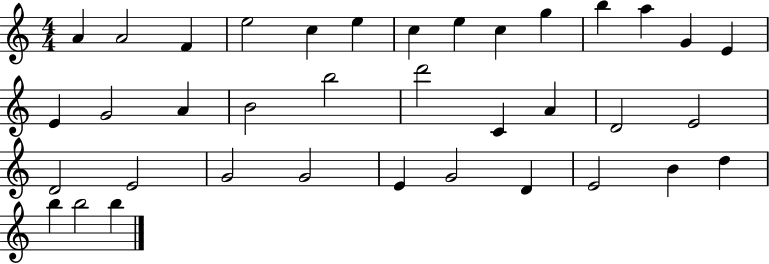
X:1
T:
M:4/4
L:1/8
K:C
A2 A4 F2 | e4 c2 e2 | c2 e2 c2 g2 | b2 a2 G2 E2 |
E2 G4 A2 | B4 b4 | d'4 C2 A2 | D4 E4 |
D4 E4 | G4 G4 | E2 G4 D2 | E4 B2 d2 |
b2 b4 b2 |]